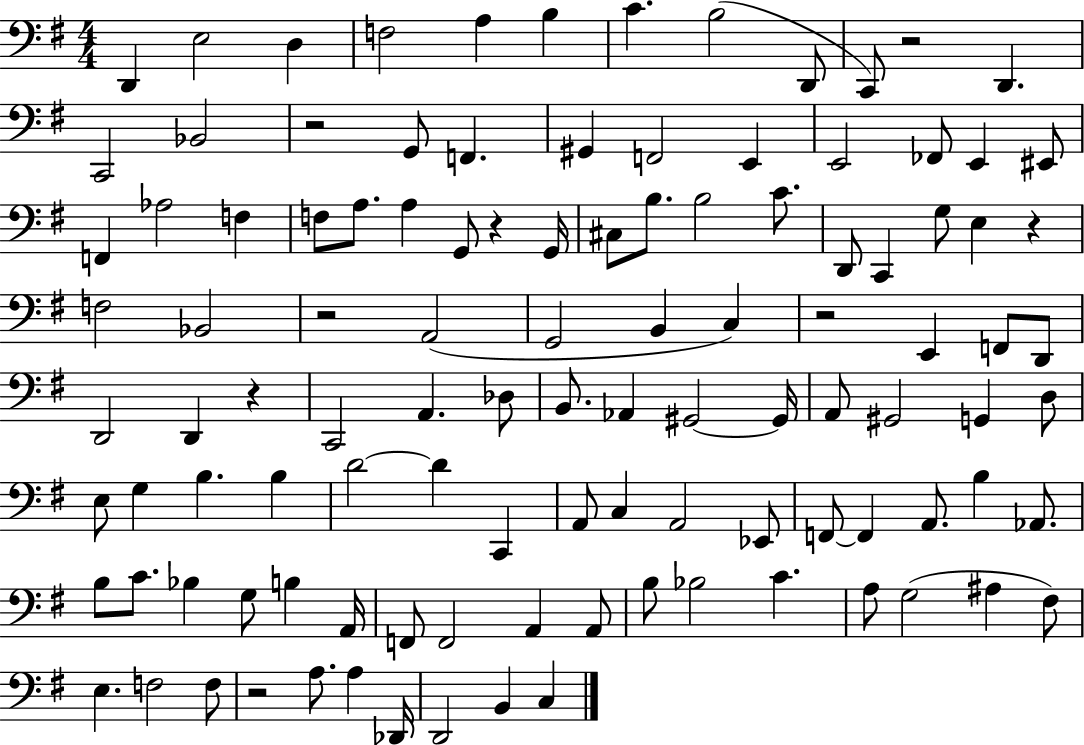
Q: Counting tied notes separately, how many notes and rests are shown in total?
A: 110